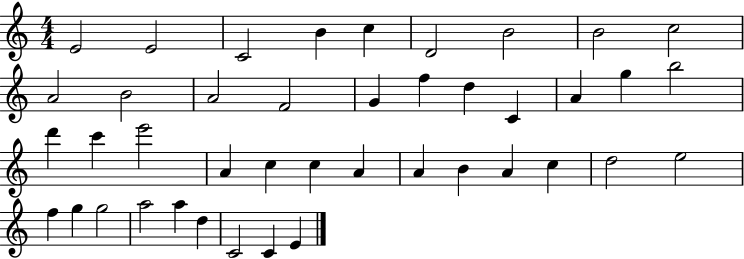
{
  \clef treble
  \numericTimeSignature
  \time 4/4
  \key c \major
  e'2 e'2 | c'2 b'4 c''4 | d'2 b'2 | b'2 c''2 | \break a'2 b'2 | a'2 f'2 | g'4 f''4 d''4 c'4 | a'4 g''4 b''2 | \break d'''4 c'''4 e'''2 | a'4 c''4 c''4 a'4 | a'4 b'4 a'4 c''4 | d''2 e''2 | \break f''4 g''4 g''2 | a''2 a''4 d''4 | c'2 c'4 e'4 | \bar "|."
}